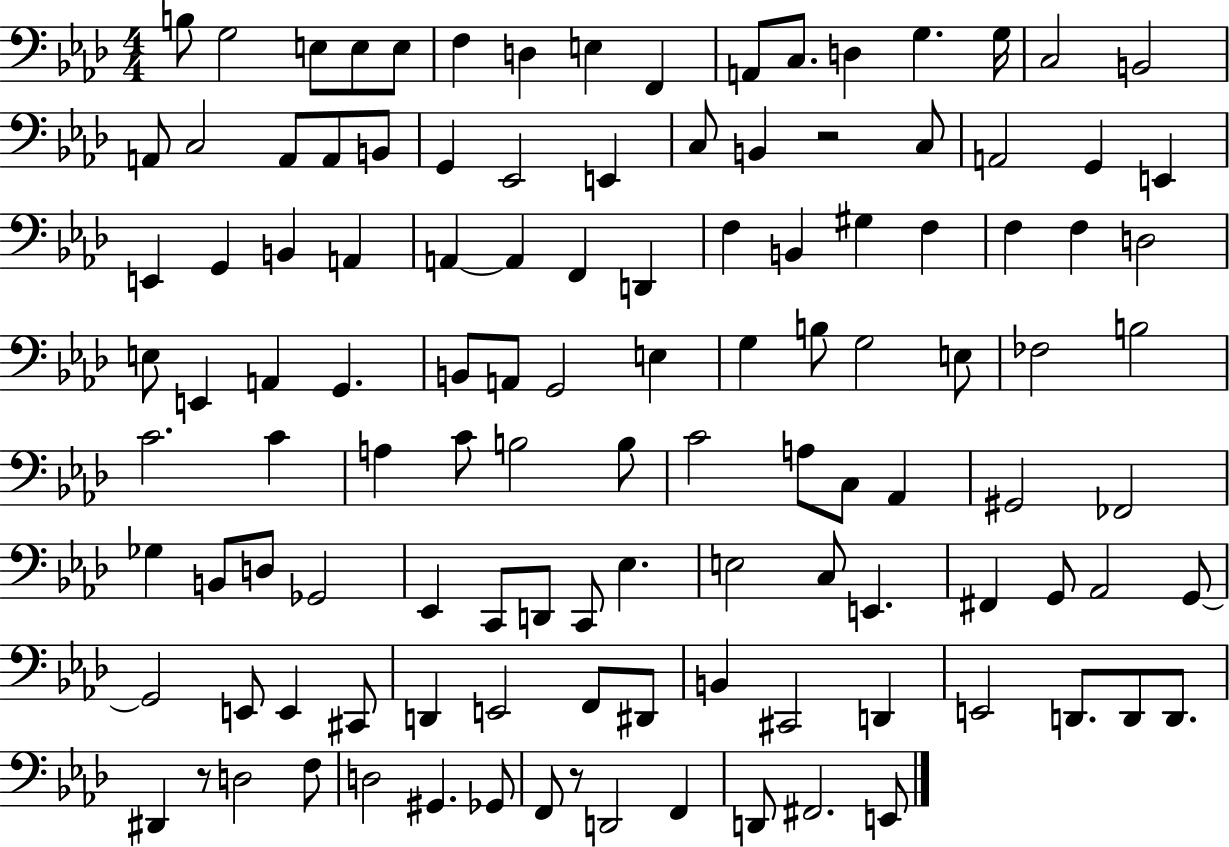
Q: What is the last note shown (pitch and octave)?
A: E2